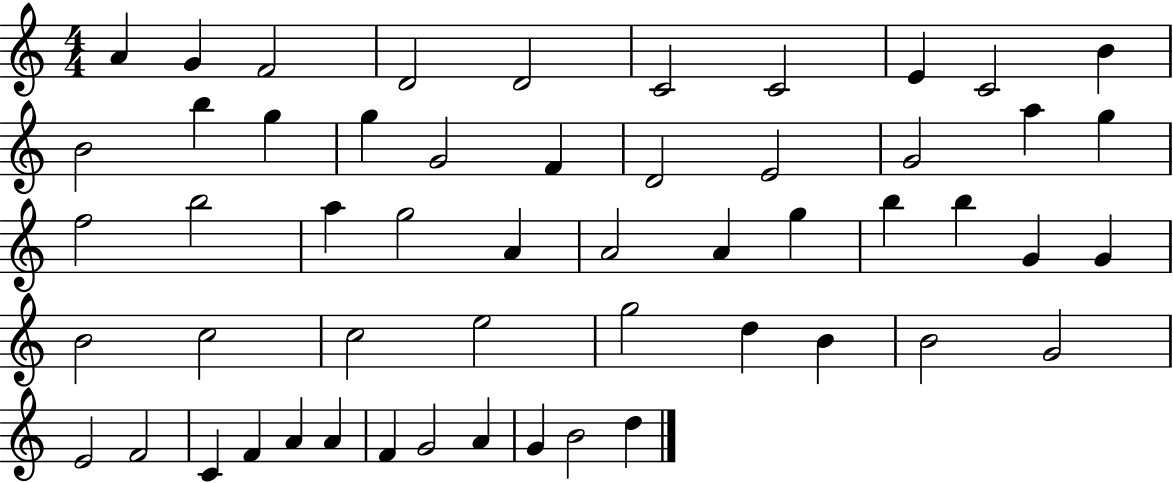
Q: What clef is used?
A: treble